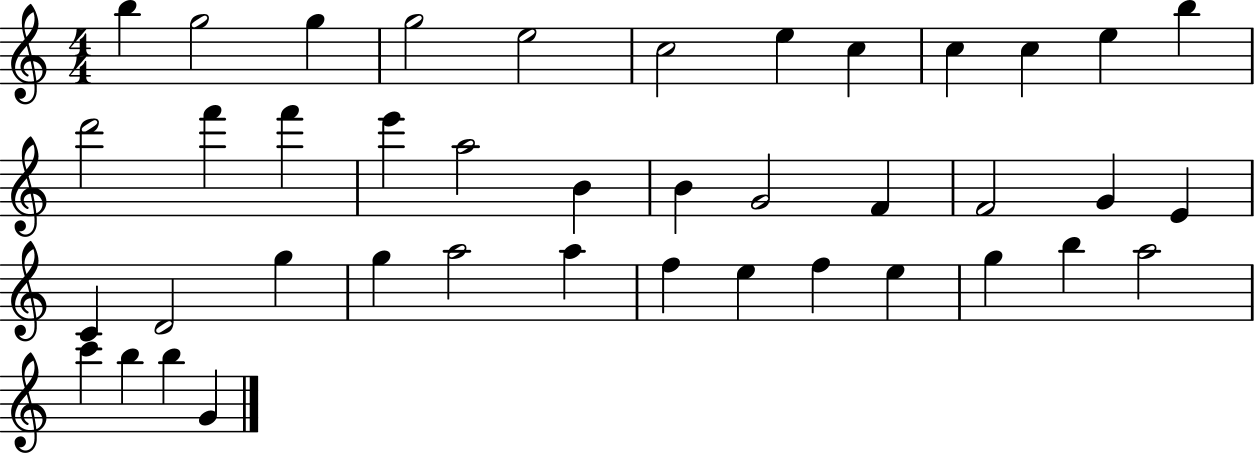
B5/q G5/h G5/q G5/h E5/h C5/h E5/q C5/q C5/q C5/q E5/q B5/q D6/h F6/q F6/q E6/q A5/h B4/q B4/q G4/h F4/q F4/h G4/q E4/q C4/q D4/h G5/q G5/q A5/h A5/q F5/q E5/q F5/q E5/q G5/q B5/q A5/h C6/q B5/q B5/q G4/q